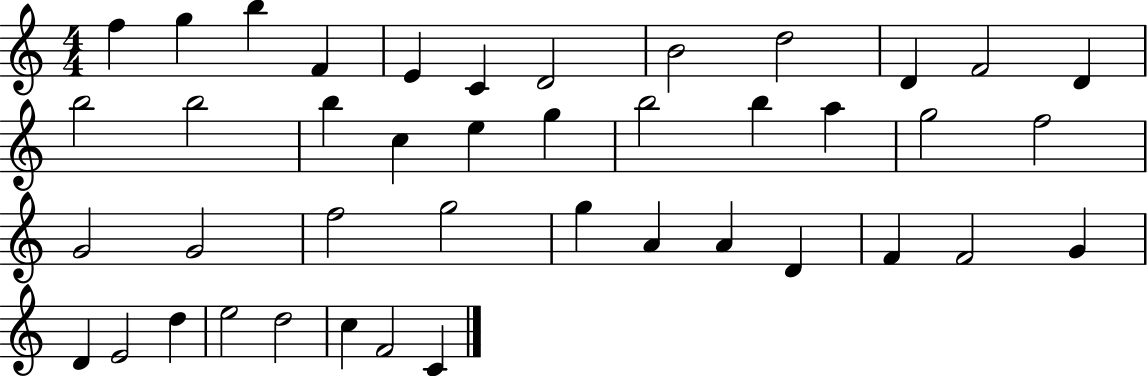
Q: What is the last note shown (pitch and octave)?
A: C4